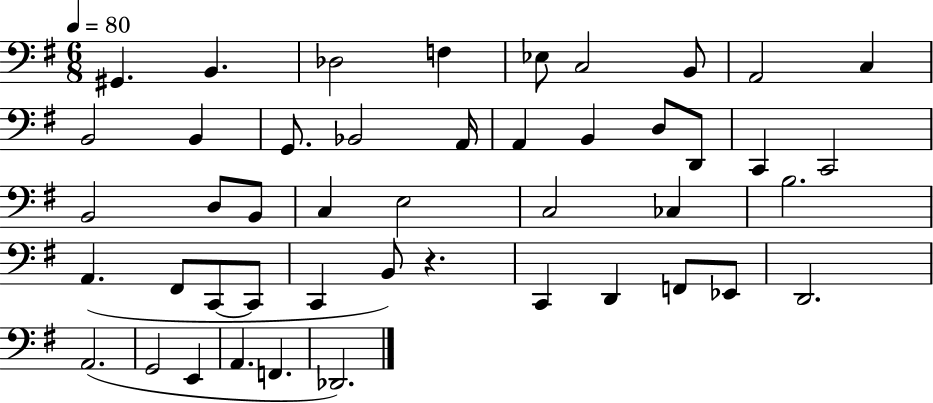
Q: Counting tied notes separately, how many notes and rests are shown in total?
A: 46